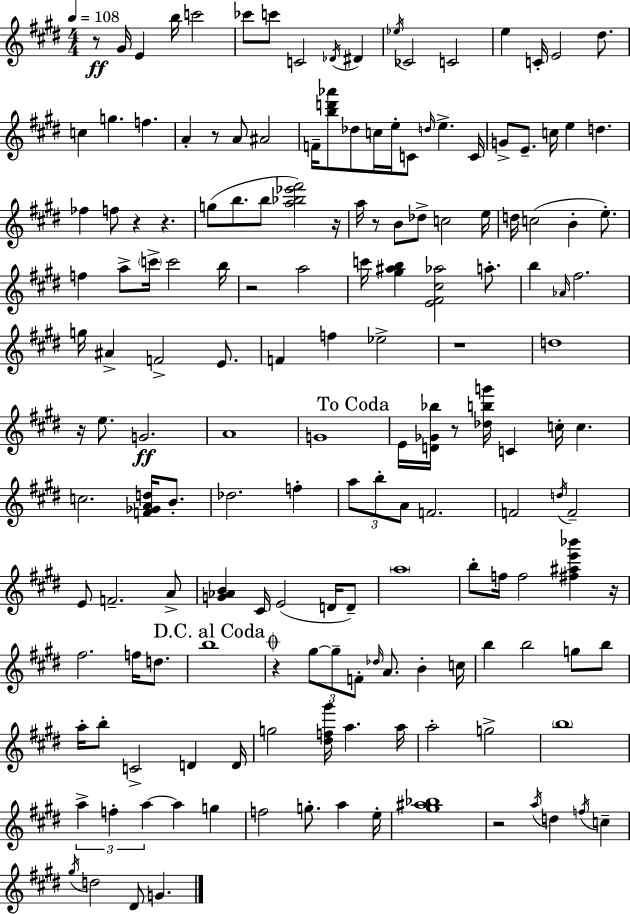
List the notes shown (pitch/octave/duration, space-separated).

R/e G#4/s E4/q B5/s C6/h Cb6/e C6/e C4/h {Db4/s} D#4/q {Eb5/s} Cb4/h C4/h E5/q C4/s E4/h D#5/e. C5/q G5/q. F5/q. A4/q R/e A4/e A#4/h F4/s [B5,D6,Ab6]/e Db5/e C5/s E5/s C4/e {D5/s} E5/q. C4/s G4/e E4/e. C5/s E5/q D5/q. Fb5/q F5/e R/q R/q. G5/e B5/e. B5/e [A5,Bb5,Eb6,F#6]/h R/s A5/s R/e B4/e Db5/e C5/h E5/s D5/s C5/h B4/q E5/e. F5/q A5/e C6/s C6/h B5/s R/h A5/h C6/s [G#5,A#5,B5]/q [E4,F#4,C#5,Ab5]/h A5/e. B5/q {Ab4/s} F#5/h. G5/s A#4/q F4/h E4/e. F4/q F5/q Eb5/h R/w D5/w R/s E5/e. G4/h. A4/w G4/w E4/s [D4,Gb4,Bb5]/s R/e [Db5,B5,G6]/s C4/q C5/s C5/q. C5/h. [F4,Gb4,A4,D5]/s B4/e. Db5/h. F5/q 3(A5/e B5/e A4/e) F4/h. F4/h {D5/s} F4/h E4/e F4/h. A4/e [G4,Ab4,B4]/q C#4/s E4/h D4/s D4/e A5/w B5/e F5/s F5/h [F#5,A#5,E6,Bb6]/q R/s F#5/h. F5/s D5/e. B5/w R/q 3(G#5/e G#5/e F4/e) {Db5/s} A4/e. B4/q C5/s B5/q B5/h G5/e B5/e A5/s B5/e C4/h D4/q D4/s G5/h [D#5,F5,G#6]/s A5/q. A5/s A5/h G5/h B5/w 3(A5/q F5/q A5/q) A5/q G5/q F5/h G5/e. A5/q E5/s [G#5,A#5,Bb5]/w R/h {A5/s} D5/q {F5/s} C5/q {G#5/s} D5/h D#4/e G4/q.